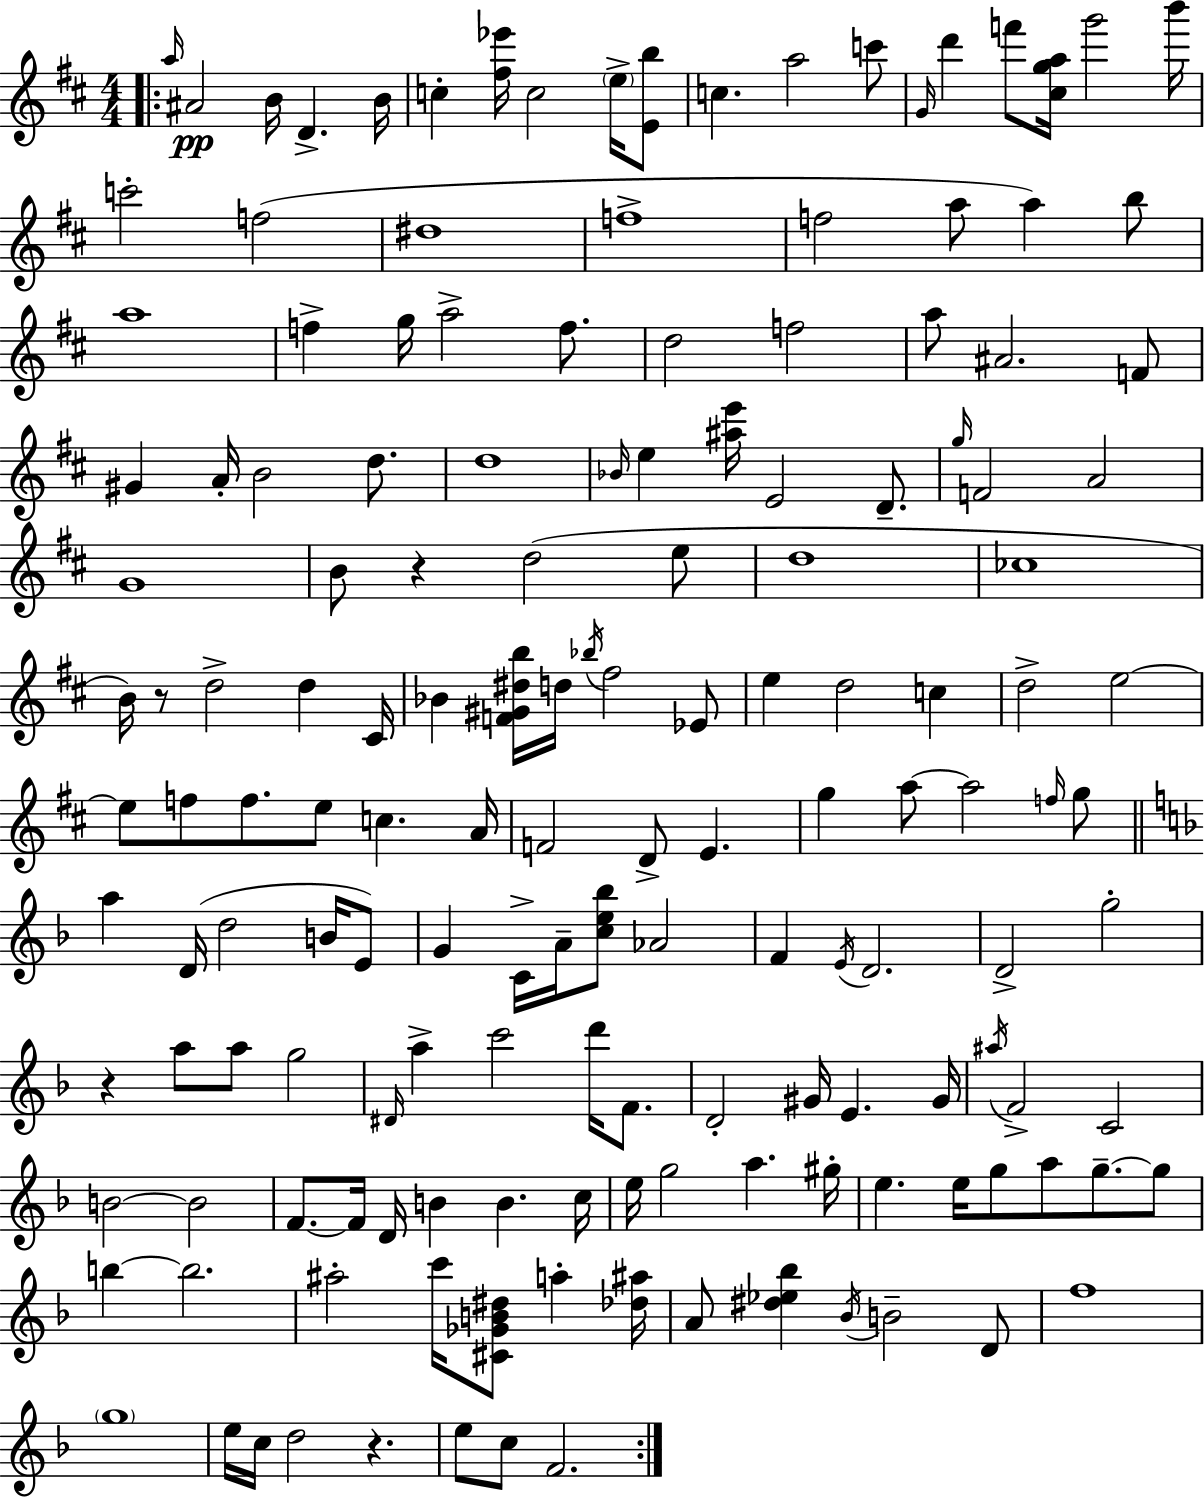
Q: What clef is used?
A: treble